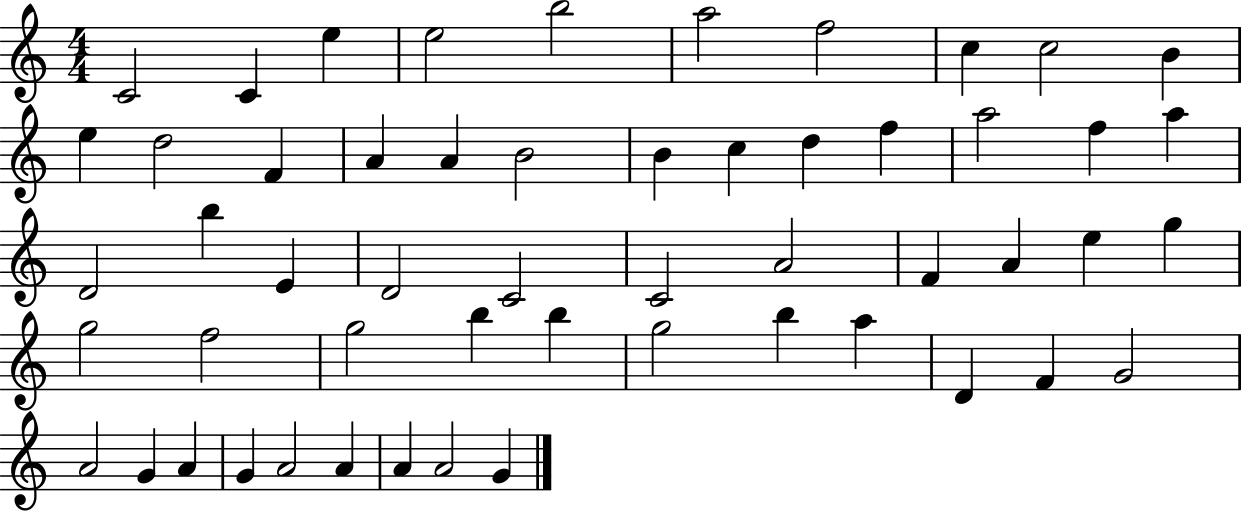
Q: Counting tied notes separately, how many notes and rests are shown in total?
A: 54